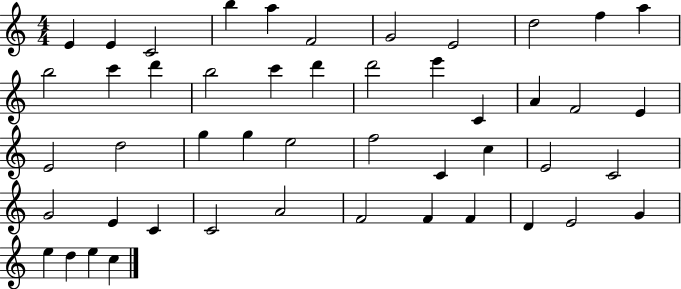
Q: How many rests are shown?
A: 0